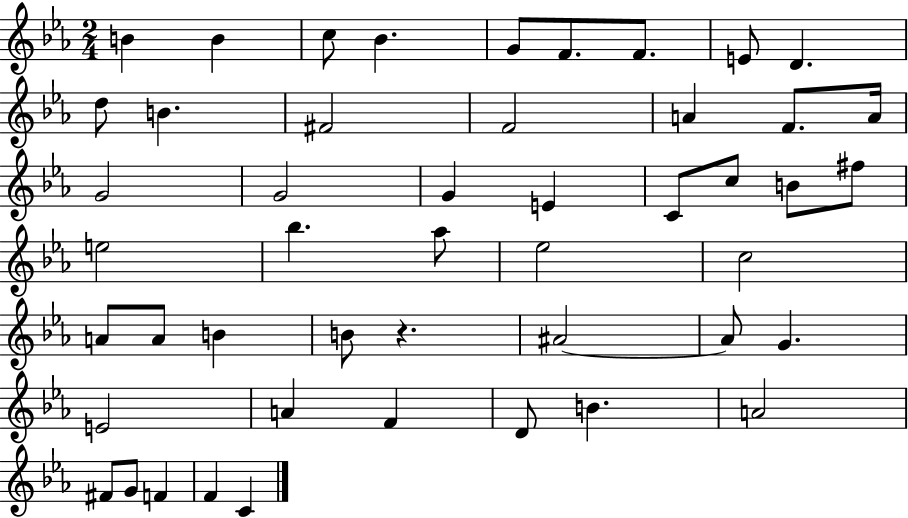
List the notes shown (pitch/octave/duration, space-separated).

B4/q B4/q C5/e Bb4/q. G4/e F4/e. F4/e. E4/e D4/q. D5/e B4/q. F#4/h F4/h A4/q F4/e. A4/s G4/h G4/h G4/q E4/q C4/e C5/e B4/e F#5/e E5/h Bb5/q. Ab5/e Eb5/h C5/h A4/e A4/e B4/q B4/e R/q. A#4/h A#4/e G4/q. E4/h A4/q F4/q D4/e B4/q. A4/h F#4/e G4/e F4/q F4/q C4/q